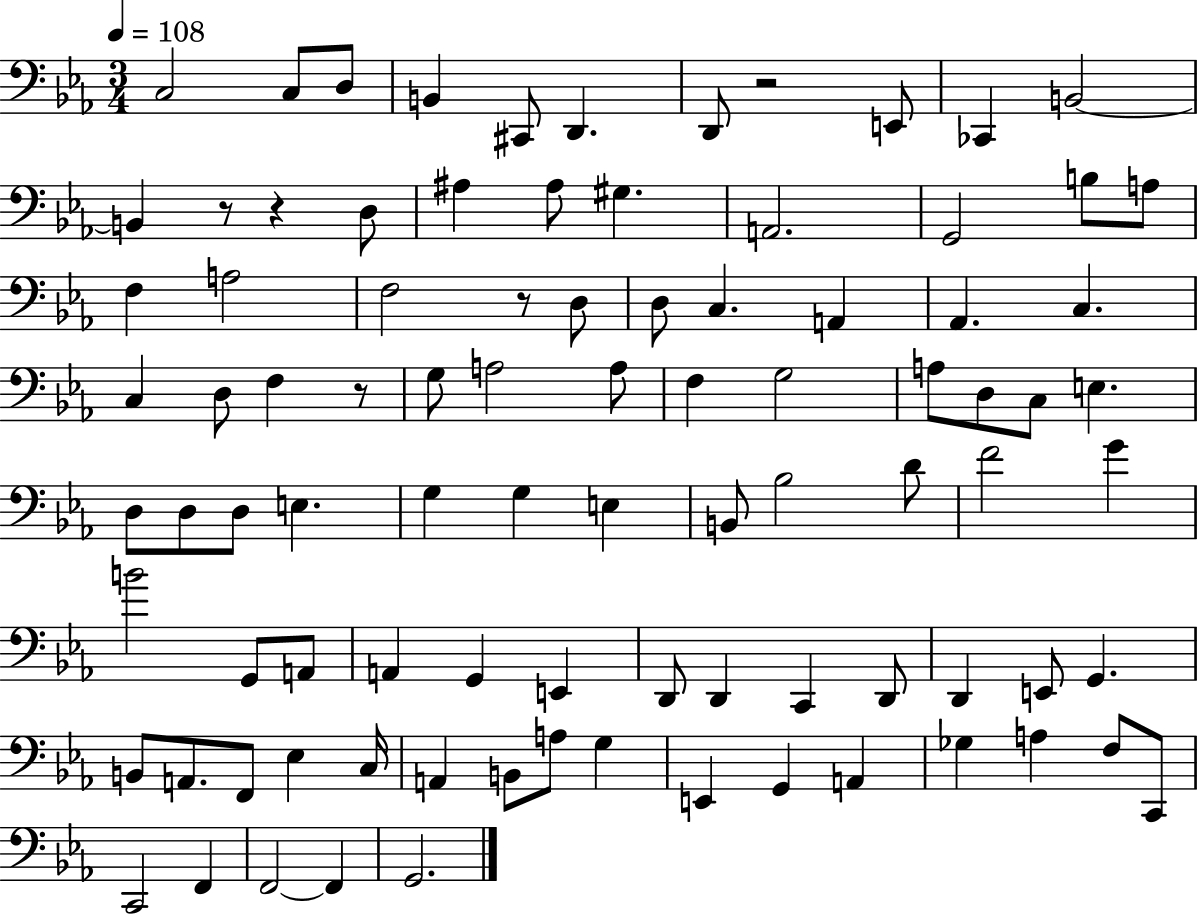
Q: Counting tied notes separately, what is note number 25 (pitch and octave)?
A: C3